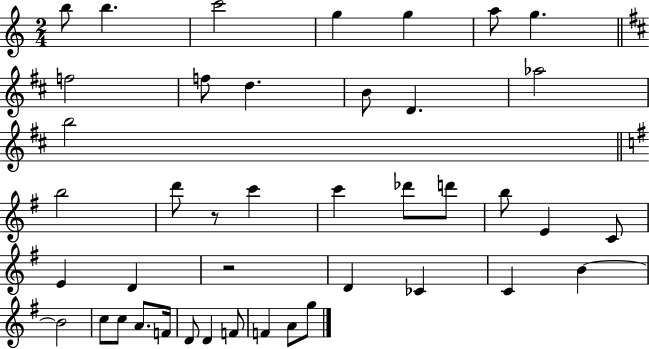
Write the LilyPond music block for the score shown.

{
  \clef treble
  \numericTimeSignature
  \time 2/4
  \key c \major
  b''8 b''4. | c'''2 | g''4 g''4 | a''8 g''4. | \break \bar "||" \break \key d \major f''2 | f''8 d''4. | b'8 d'4. | aes''2 | \break b''2 | \bar "||" \break \key g \major b''2 | d'''8 r8 c'''4 | c'''4 des'''8 d'''8 | b''8 e'4 c'8 | \break e'4 d'4 | r2 | d'4 ces'4 | c'4 b'4~ | \break b'2 | c''8 c''8 a'8. f'16 | d'8 d'4 f'8 | f'4 a'8 g''8 | \break \bar "|."
}